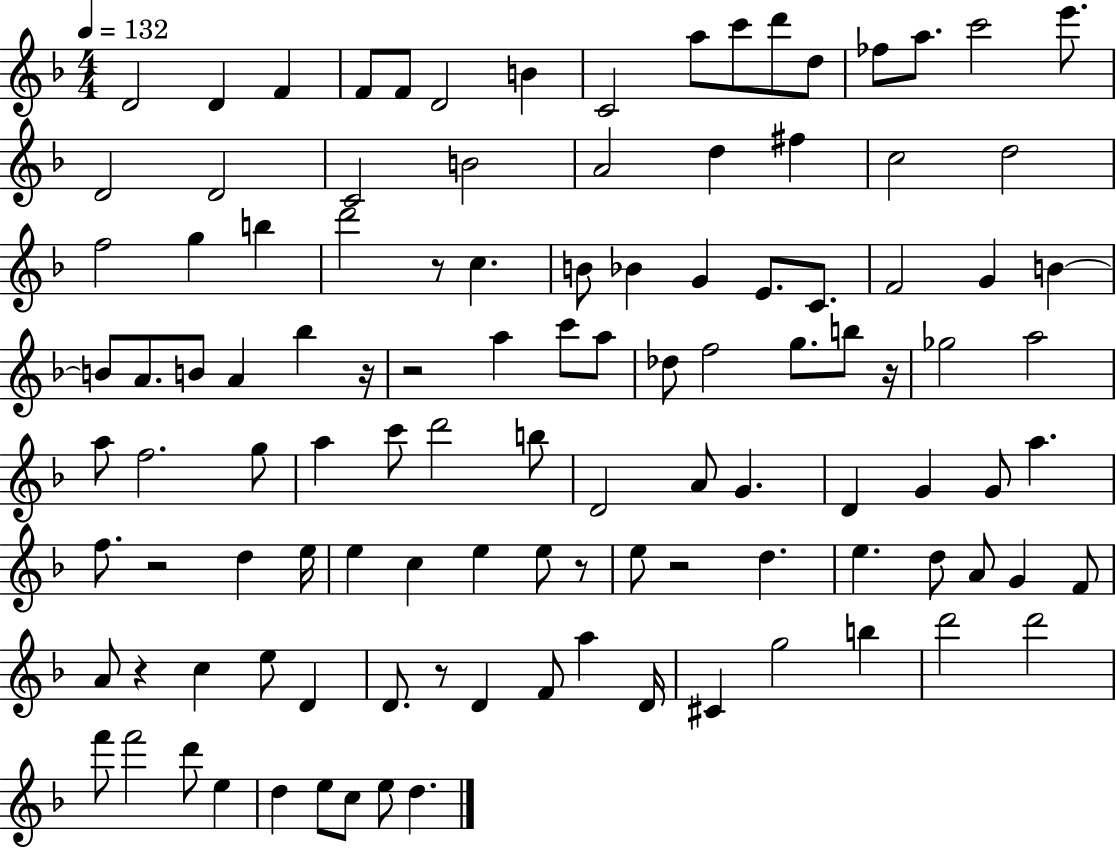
D4/h D4/q F4/q F4/e F4/e D4/h B4/q C4/h A5/e C6/e D6/e D5/e Fb5/e A5/e. C6/h E6/e. D4/h D4/h C4/h B4/h A4/h D5/q F#5/q C5/h D5/h F5/h G5/q B5/q D6/h R/e C5/q. B4/e Bb4/q G4/q E4/e. C4/e. F4/h G4/q B4/q B4/e A4/e. B4/e A4/q Bb5/q R/s R/h A5/q C6/e A5/e Db5/e F5/h G5/e. B5/e R/s Gb5/h A5/h A5/e F5/h. G5/e A5/q C6/e D6/h B5/e D4/h A4/e G4/q. D4/q G4/q G4/e A5/q. F5/e. R/h D5/q E5/s E5/q C5/q E5/q E5/e R/e E5/e R/h D5/q. E5/q. D5/e A4/e G4/q F4/e A4/e R/q C5/q E5/e D4/q D4/e. R/e D4/q F4/e A5/q D4/s C#4/q G5/h B5/q D6/h D6/h F6/e F6/h D6/e E5/q D5/q E5/e C5/e E5/e D5/q.